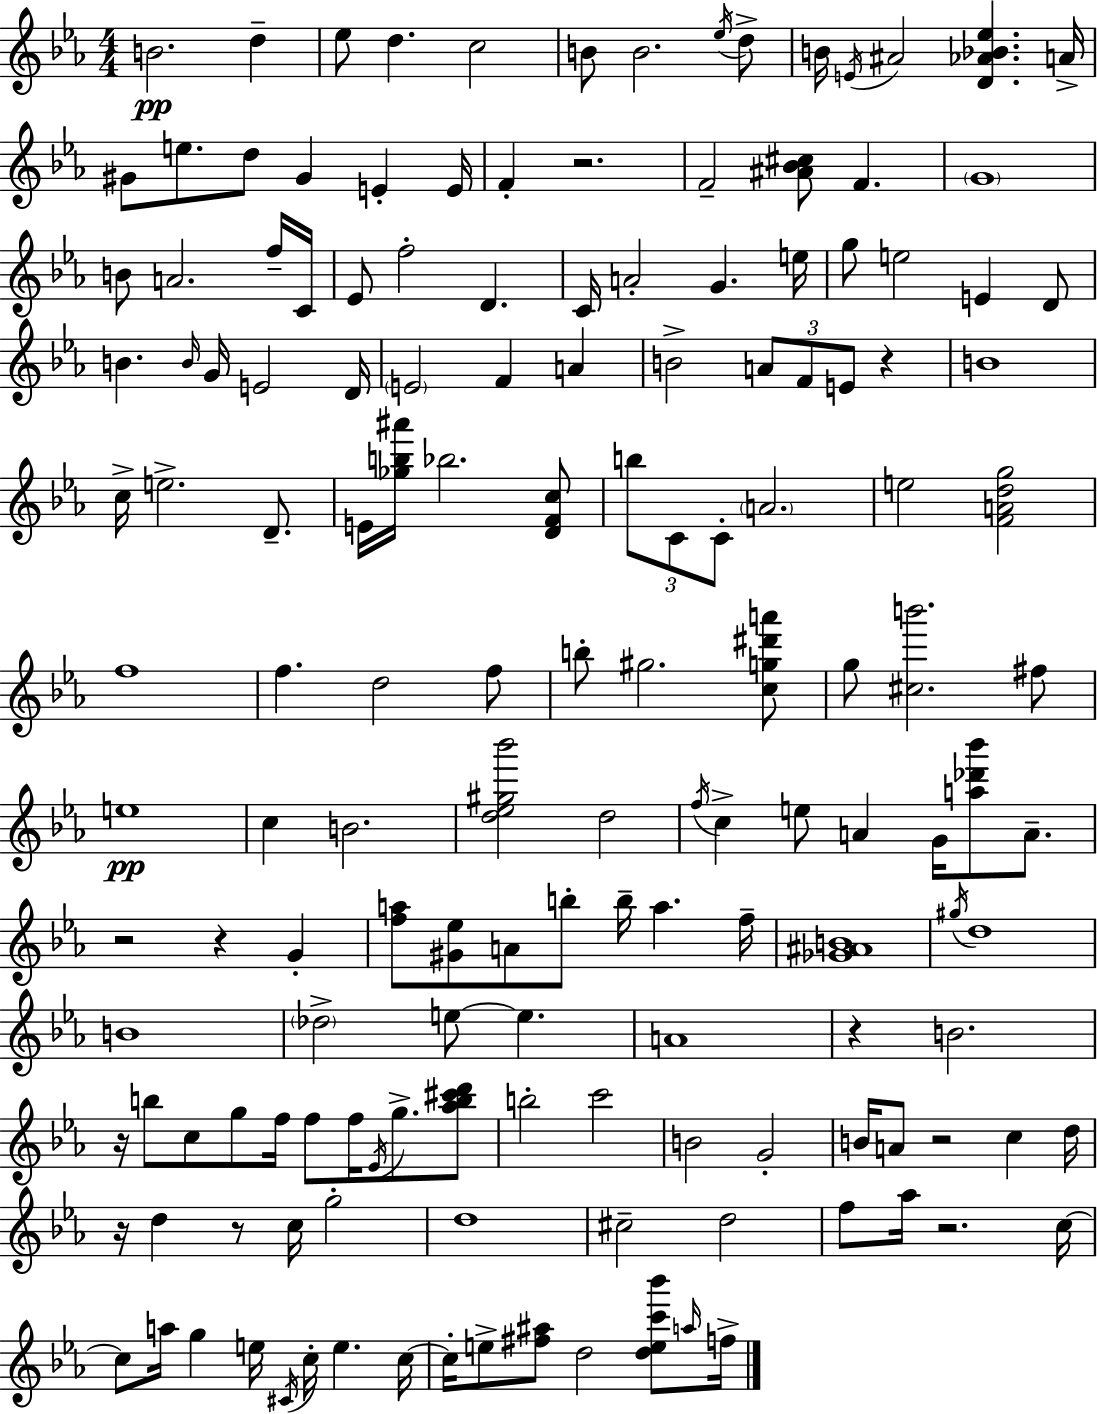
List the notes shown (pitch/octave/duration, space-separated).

B4/h. D5/q Eb5/e D5/q. C5/h B4/e B4/h. {Eb5/s} D5/e B4/s {E4/s} A#4/h [D4,Ab4,Bb4,Eb5]/q. A4/s G#4/e E5/e. D5/e G#4/q E4/q E4/s F4/q R/h. F4/h [A#4,Bb4,C#5]/e F4/q. G4/w B4/e A4/h. F5/s C4/s Eb4/e F5/h D4/q. C4/s A4/h G4/q. E5/s G5/e E5/h E4/q D4/e B4/q. {B4/s} G4/s E4/h D4/s E4/h F4/q A4/q B4/h 3(A4/e F4/e E4/e) R/q B4/w C5/s E5/h. D4/e. E4/s [Gb5,B5,A#6]/s Bb5/h. [D4,F4,C5]/e 3(B5/e C4/e C4/e) A4/h. E5/h [F4,A4,D5,G5]/h F5/w F5/q. D5/h F5/e B5/e G#5/h. [C5,G5,D#6,A6]/e G5/e [C#5,B6]/h. F#5/e E5/w C5/q B4/h. [D5,Eb5,G#5,Bb6]/h D5/h {F5/s} C5/q E5/e A4/q G4/s [A5,Db6,Bb6]/e A4/e. R/h R/q G4/q [F5,A5]/e [G#4,Eb5]/e A4/e B5/e B5/s A5/q. F5/s [Gb4,A#4,B4]/w {G#5/s} D5/w B4/w Db5/h E5/e E5/q. A4/w R/q B4/h. R/s B5/e C5/e G5/e F5/s F5/e F5/s {Eb4/s} G5/e. [Ab5,B5,C#6,D6]/e B5/h C6/h B4/h G4/h B4/s A4/e R/h C5/q D5/s R/s D5/q R/e C5/s G5/h D5/w C#5/h D5/h F5/e Ab5/s R/h. C5/s C5/e A5/s G5/q E5/s {C#4/s} C5/s E5/q. C5/s C5/s E5/e [F#5,A#5]/e D5/h [D5,E5,C6,Bb6]/e {A5/s} F5/s